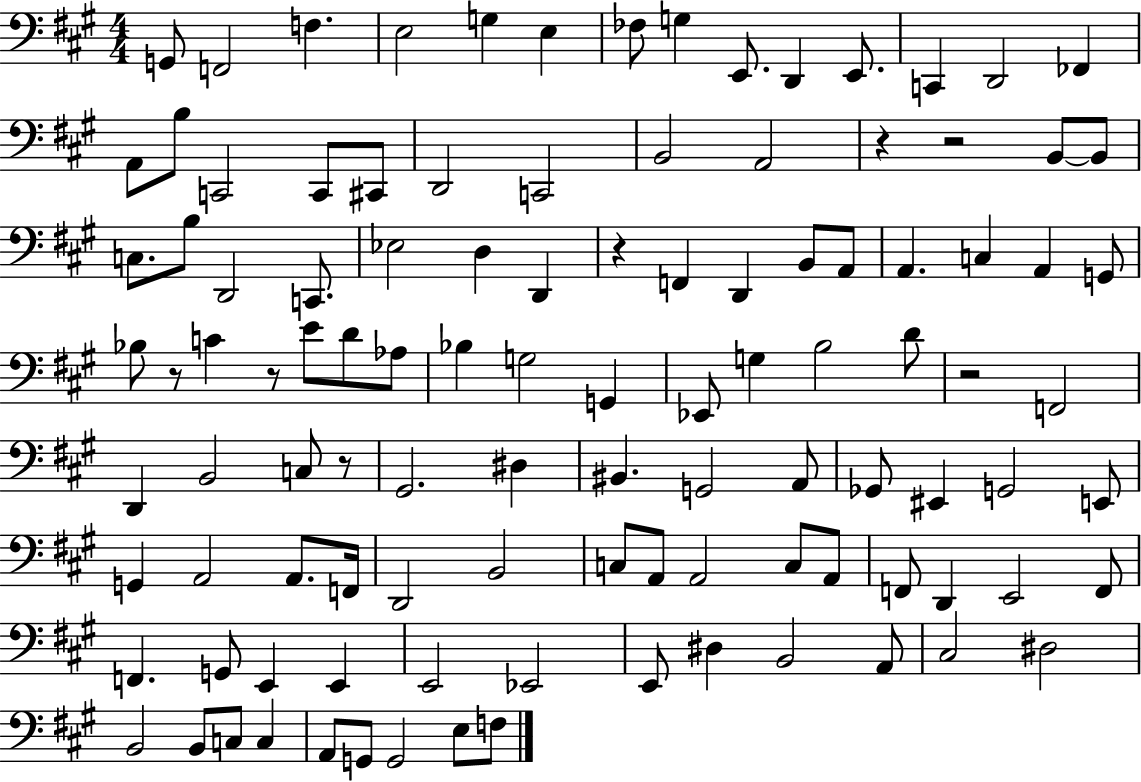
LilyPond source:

{
  \clef bass
  \numericTimeSignature
  \time 4/4
  \key a \major
  g,8 f,2 f4. | e2 g4 e4 | fes8 g4 e,8. d,4 e,8. | c,4 d,2 fes,4 | \break a,8 b8 c,2 c,8 cis,8 | d,2 c,2 | b,2 a,2 | r4 r2 b,8~ b,8 | \break c8. b8 d,2 c,8. | ees2 d4 d,4 | r4 f,4 d,4 b,8 a,8 | a,4. c4 a,4 g,8 | \break bes8 r8 c'4 r8 e'8 d'8 aes8 | bes4 g2 g,4 | ees,8 g4 b2 d'8 | r2 f,2 | \break d,4 b,2 c8 r8 | gis,2. dis4 | bis,4. g,2 a,8 | ges,8 eis,4 g,2 e,8 | \break g,4 a,2 a,8. f,16 | d,2 b,2 | c8 a,8 a,2 c8 a,8 | f,8 d,4 e,2 f,8 | \break f,4. g,8 e,4 e,4 | e,2 ees,2 | e,8 dis4 b,2 a,8 | cis2 dis2 | \break b,2 b,8 c8 c4 | a,8 g,8 g,2 e8 f8 | \bar "|."
}